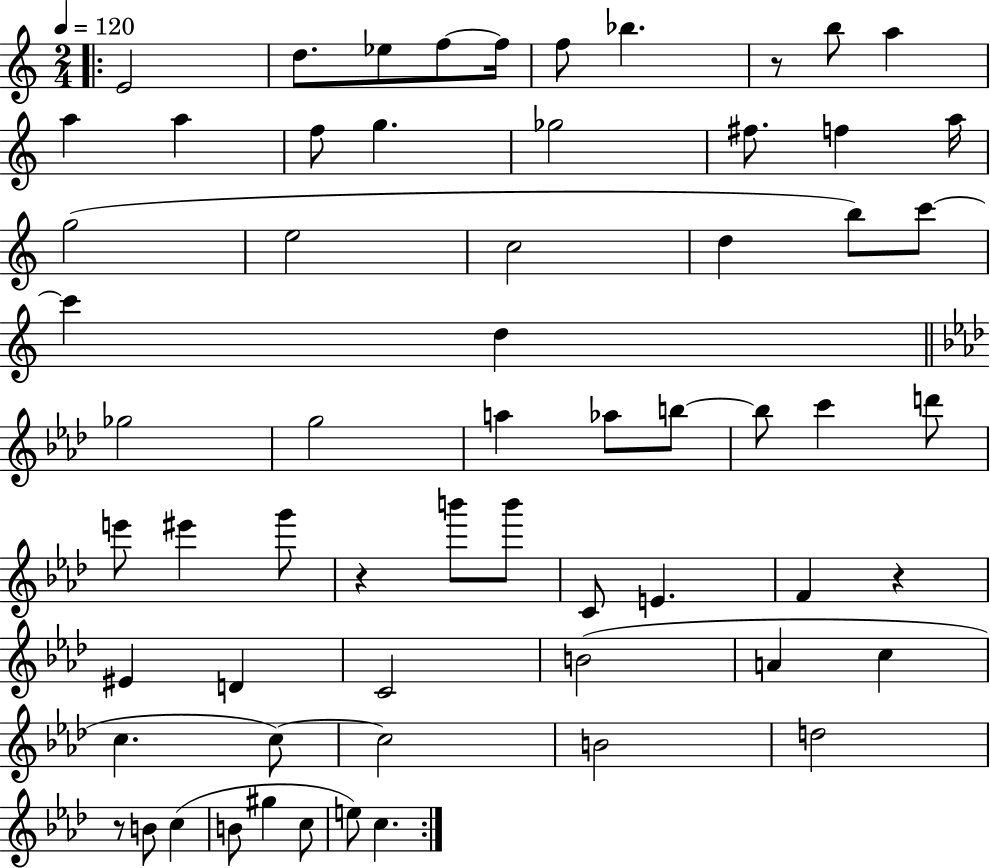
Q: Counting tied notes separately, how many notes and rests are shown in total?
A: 63